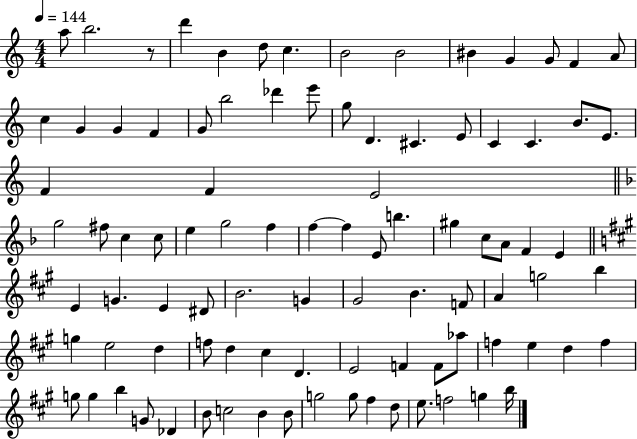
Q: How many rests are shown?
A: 1